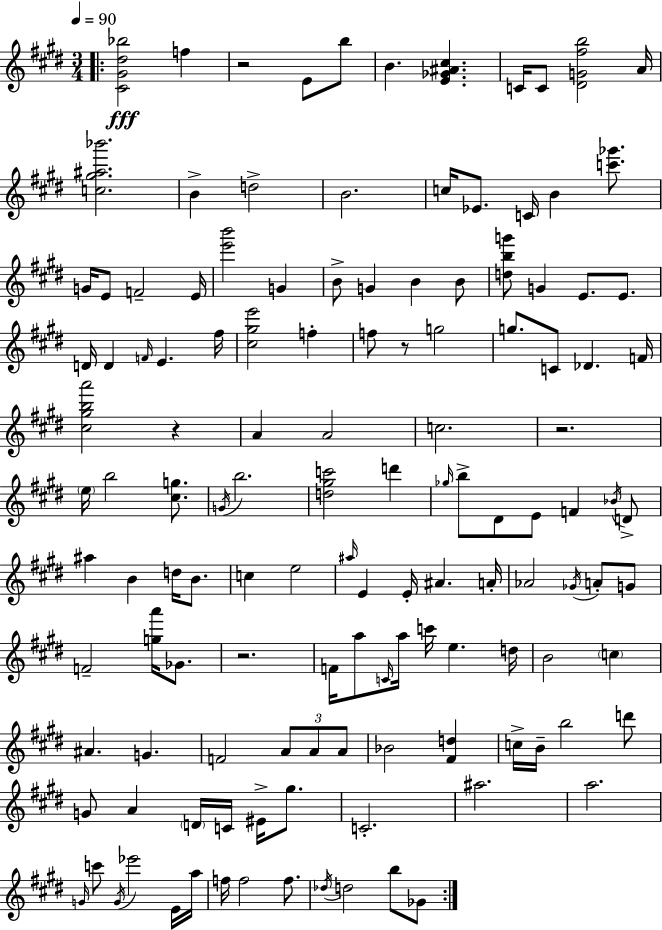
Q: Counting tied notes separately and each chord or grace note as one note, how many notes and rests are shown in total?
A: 130